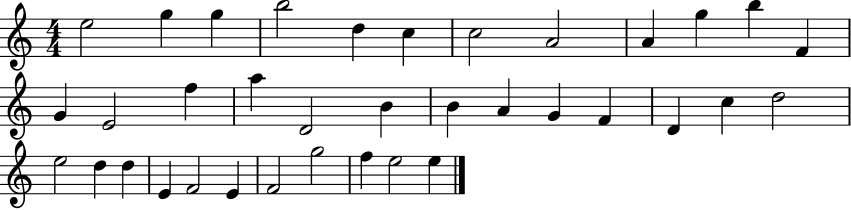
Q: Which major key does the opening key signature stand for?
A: C major